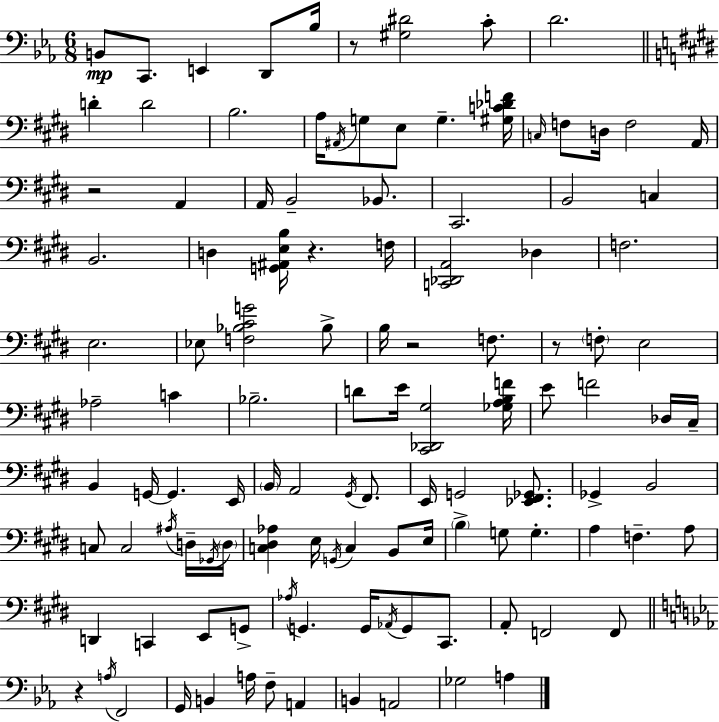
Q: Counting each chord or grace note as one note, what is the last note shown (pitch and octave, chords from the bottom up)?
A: A3